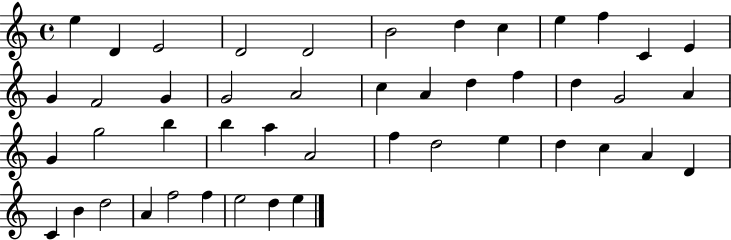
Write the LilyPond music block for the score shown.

{
  \clef treble
  \time 4/4
  \defaultTimeSignature
  \key c \major
  e''4 d'4 e'2 | d'2 d'2 | b'2 d''4 c''4 | e''4 f''4 c'4 e'4 | \break g'4 f'2 g'4 | g'2 a'2 | c''4 a'4 d''4 f''4 | d''4 g'2 a'4 | \break g'4 g''2 b''4 | b''4 a''4 a'2 | f''4 d''2 e''4 | d''4 c''4 a'4 d'4 | \break c'4 b'4 d''2 | a'4 f''2 f''4 | e''2 d''4 e''4 | \bar "|."
}